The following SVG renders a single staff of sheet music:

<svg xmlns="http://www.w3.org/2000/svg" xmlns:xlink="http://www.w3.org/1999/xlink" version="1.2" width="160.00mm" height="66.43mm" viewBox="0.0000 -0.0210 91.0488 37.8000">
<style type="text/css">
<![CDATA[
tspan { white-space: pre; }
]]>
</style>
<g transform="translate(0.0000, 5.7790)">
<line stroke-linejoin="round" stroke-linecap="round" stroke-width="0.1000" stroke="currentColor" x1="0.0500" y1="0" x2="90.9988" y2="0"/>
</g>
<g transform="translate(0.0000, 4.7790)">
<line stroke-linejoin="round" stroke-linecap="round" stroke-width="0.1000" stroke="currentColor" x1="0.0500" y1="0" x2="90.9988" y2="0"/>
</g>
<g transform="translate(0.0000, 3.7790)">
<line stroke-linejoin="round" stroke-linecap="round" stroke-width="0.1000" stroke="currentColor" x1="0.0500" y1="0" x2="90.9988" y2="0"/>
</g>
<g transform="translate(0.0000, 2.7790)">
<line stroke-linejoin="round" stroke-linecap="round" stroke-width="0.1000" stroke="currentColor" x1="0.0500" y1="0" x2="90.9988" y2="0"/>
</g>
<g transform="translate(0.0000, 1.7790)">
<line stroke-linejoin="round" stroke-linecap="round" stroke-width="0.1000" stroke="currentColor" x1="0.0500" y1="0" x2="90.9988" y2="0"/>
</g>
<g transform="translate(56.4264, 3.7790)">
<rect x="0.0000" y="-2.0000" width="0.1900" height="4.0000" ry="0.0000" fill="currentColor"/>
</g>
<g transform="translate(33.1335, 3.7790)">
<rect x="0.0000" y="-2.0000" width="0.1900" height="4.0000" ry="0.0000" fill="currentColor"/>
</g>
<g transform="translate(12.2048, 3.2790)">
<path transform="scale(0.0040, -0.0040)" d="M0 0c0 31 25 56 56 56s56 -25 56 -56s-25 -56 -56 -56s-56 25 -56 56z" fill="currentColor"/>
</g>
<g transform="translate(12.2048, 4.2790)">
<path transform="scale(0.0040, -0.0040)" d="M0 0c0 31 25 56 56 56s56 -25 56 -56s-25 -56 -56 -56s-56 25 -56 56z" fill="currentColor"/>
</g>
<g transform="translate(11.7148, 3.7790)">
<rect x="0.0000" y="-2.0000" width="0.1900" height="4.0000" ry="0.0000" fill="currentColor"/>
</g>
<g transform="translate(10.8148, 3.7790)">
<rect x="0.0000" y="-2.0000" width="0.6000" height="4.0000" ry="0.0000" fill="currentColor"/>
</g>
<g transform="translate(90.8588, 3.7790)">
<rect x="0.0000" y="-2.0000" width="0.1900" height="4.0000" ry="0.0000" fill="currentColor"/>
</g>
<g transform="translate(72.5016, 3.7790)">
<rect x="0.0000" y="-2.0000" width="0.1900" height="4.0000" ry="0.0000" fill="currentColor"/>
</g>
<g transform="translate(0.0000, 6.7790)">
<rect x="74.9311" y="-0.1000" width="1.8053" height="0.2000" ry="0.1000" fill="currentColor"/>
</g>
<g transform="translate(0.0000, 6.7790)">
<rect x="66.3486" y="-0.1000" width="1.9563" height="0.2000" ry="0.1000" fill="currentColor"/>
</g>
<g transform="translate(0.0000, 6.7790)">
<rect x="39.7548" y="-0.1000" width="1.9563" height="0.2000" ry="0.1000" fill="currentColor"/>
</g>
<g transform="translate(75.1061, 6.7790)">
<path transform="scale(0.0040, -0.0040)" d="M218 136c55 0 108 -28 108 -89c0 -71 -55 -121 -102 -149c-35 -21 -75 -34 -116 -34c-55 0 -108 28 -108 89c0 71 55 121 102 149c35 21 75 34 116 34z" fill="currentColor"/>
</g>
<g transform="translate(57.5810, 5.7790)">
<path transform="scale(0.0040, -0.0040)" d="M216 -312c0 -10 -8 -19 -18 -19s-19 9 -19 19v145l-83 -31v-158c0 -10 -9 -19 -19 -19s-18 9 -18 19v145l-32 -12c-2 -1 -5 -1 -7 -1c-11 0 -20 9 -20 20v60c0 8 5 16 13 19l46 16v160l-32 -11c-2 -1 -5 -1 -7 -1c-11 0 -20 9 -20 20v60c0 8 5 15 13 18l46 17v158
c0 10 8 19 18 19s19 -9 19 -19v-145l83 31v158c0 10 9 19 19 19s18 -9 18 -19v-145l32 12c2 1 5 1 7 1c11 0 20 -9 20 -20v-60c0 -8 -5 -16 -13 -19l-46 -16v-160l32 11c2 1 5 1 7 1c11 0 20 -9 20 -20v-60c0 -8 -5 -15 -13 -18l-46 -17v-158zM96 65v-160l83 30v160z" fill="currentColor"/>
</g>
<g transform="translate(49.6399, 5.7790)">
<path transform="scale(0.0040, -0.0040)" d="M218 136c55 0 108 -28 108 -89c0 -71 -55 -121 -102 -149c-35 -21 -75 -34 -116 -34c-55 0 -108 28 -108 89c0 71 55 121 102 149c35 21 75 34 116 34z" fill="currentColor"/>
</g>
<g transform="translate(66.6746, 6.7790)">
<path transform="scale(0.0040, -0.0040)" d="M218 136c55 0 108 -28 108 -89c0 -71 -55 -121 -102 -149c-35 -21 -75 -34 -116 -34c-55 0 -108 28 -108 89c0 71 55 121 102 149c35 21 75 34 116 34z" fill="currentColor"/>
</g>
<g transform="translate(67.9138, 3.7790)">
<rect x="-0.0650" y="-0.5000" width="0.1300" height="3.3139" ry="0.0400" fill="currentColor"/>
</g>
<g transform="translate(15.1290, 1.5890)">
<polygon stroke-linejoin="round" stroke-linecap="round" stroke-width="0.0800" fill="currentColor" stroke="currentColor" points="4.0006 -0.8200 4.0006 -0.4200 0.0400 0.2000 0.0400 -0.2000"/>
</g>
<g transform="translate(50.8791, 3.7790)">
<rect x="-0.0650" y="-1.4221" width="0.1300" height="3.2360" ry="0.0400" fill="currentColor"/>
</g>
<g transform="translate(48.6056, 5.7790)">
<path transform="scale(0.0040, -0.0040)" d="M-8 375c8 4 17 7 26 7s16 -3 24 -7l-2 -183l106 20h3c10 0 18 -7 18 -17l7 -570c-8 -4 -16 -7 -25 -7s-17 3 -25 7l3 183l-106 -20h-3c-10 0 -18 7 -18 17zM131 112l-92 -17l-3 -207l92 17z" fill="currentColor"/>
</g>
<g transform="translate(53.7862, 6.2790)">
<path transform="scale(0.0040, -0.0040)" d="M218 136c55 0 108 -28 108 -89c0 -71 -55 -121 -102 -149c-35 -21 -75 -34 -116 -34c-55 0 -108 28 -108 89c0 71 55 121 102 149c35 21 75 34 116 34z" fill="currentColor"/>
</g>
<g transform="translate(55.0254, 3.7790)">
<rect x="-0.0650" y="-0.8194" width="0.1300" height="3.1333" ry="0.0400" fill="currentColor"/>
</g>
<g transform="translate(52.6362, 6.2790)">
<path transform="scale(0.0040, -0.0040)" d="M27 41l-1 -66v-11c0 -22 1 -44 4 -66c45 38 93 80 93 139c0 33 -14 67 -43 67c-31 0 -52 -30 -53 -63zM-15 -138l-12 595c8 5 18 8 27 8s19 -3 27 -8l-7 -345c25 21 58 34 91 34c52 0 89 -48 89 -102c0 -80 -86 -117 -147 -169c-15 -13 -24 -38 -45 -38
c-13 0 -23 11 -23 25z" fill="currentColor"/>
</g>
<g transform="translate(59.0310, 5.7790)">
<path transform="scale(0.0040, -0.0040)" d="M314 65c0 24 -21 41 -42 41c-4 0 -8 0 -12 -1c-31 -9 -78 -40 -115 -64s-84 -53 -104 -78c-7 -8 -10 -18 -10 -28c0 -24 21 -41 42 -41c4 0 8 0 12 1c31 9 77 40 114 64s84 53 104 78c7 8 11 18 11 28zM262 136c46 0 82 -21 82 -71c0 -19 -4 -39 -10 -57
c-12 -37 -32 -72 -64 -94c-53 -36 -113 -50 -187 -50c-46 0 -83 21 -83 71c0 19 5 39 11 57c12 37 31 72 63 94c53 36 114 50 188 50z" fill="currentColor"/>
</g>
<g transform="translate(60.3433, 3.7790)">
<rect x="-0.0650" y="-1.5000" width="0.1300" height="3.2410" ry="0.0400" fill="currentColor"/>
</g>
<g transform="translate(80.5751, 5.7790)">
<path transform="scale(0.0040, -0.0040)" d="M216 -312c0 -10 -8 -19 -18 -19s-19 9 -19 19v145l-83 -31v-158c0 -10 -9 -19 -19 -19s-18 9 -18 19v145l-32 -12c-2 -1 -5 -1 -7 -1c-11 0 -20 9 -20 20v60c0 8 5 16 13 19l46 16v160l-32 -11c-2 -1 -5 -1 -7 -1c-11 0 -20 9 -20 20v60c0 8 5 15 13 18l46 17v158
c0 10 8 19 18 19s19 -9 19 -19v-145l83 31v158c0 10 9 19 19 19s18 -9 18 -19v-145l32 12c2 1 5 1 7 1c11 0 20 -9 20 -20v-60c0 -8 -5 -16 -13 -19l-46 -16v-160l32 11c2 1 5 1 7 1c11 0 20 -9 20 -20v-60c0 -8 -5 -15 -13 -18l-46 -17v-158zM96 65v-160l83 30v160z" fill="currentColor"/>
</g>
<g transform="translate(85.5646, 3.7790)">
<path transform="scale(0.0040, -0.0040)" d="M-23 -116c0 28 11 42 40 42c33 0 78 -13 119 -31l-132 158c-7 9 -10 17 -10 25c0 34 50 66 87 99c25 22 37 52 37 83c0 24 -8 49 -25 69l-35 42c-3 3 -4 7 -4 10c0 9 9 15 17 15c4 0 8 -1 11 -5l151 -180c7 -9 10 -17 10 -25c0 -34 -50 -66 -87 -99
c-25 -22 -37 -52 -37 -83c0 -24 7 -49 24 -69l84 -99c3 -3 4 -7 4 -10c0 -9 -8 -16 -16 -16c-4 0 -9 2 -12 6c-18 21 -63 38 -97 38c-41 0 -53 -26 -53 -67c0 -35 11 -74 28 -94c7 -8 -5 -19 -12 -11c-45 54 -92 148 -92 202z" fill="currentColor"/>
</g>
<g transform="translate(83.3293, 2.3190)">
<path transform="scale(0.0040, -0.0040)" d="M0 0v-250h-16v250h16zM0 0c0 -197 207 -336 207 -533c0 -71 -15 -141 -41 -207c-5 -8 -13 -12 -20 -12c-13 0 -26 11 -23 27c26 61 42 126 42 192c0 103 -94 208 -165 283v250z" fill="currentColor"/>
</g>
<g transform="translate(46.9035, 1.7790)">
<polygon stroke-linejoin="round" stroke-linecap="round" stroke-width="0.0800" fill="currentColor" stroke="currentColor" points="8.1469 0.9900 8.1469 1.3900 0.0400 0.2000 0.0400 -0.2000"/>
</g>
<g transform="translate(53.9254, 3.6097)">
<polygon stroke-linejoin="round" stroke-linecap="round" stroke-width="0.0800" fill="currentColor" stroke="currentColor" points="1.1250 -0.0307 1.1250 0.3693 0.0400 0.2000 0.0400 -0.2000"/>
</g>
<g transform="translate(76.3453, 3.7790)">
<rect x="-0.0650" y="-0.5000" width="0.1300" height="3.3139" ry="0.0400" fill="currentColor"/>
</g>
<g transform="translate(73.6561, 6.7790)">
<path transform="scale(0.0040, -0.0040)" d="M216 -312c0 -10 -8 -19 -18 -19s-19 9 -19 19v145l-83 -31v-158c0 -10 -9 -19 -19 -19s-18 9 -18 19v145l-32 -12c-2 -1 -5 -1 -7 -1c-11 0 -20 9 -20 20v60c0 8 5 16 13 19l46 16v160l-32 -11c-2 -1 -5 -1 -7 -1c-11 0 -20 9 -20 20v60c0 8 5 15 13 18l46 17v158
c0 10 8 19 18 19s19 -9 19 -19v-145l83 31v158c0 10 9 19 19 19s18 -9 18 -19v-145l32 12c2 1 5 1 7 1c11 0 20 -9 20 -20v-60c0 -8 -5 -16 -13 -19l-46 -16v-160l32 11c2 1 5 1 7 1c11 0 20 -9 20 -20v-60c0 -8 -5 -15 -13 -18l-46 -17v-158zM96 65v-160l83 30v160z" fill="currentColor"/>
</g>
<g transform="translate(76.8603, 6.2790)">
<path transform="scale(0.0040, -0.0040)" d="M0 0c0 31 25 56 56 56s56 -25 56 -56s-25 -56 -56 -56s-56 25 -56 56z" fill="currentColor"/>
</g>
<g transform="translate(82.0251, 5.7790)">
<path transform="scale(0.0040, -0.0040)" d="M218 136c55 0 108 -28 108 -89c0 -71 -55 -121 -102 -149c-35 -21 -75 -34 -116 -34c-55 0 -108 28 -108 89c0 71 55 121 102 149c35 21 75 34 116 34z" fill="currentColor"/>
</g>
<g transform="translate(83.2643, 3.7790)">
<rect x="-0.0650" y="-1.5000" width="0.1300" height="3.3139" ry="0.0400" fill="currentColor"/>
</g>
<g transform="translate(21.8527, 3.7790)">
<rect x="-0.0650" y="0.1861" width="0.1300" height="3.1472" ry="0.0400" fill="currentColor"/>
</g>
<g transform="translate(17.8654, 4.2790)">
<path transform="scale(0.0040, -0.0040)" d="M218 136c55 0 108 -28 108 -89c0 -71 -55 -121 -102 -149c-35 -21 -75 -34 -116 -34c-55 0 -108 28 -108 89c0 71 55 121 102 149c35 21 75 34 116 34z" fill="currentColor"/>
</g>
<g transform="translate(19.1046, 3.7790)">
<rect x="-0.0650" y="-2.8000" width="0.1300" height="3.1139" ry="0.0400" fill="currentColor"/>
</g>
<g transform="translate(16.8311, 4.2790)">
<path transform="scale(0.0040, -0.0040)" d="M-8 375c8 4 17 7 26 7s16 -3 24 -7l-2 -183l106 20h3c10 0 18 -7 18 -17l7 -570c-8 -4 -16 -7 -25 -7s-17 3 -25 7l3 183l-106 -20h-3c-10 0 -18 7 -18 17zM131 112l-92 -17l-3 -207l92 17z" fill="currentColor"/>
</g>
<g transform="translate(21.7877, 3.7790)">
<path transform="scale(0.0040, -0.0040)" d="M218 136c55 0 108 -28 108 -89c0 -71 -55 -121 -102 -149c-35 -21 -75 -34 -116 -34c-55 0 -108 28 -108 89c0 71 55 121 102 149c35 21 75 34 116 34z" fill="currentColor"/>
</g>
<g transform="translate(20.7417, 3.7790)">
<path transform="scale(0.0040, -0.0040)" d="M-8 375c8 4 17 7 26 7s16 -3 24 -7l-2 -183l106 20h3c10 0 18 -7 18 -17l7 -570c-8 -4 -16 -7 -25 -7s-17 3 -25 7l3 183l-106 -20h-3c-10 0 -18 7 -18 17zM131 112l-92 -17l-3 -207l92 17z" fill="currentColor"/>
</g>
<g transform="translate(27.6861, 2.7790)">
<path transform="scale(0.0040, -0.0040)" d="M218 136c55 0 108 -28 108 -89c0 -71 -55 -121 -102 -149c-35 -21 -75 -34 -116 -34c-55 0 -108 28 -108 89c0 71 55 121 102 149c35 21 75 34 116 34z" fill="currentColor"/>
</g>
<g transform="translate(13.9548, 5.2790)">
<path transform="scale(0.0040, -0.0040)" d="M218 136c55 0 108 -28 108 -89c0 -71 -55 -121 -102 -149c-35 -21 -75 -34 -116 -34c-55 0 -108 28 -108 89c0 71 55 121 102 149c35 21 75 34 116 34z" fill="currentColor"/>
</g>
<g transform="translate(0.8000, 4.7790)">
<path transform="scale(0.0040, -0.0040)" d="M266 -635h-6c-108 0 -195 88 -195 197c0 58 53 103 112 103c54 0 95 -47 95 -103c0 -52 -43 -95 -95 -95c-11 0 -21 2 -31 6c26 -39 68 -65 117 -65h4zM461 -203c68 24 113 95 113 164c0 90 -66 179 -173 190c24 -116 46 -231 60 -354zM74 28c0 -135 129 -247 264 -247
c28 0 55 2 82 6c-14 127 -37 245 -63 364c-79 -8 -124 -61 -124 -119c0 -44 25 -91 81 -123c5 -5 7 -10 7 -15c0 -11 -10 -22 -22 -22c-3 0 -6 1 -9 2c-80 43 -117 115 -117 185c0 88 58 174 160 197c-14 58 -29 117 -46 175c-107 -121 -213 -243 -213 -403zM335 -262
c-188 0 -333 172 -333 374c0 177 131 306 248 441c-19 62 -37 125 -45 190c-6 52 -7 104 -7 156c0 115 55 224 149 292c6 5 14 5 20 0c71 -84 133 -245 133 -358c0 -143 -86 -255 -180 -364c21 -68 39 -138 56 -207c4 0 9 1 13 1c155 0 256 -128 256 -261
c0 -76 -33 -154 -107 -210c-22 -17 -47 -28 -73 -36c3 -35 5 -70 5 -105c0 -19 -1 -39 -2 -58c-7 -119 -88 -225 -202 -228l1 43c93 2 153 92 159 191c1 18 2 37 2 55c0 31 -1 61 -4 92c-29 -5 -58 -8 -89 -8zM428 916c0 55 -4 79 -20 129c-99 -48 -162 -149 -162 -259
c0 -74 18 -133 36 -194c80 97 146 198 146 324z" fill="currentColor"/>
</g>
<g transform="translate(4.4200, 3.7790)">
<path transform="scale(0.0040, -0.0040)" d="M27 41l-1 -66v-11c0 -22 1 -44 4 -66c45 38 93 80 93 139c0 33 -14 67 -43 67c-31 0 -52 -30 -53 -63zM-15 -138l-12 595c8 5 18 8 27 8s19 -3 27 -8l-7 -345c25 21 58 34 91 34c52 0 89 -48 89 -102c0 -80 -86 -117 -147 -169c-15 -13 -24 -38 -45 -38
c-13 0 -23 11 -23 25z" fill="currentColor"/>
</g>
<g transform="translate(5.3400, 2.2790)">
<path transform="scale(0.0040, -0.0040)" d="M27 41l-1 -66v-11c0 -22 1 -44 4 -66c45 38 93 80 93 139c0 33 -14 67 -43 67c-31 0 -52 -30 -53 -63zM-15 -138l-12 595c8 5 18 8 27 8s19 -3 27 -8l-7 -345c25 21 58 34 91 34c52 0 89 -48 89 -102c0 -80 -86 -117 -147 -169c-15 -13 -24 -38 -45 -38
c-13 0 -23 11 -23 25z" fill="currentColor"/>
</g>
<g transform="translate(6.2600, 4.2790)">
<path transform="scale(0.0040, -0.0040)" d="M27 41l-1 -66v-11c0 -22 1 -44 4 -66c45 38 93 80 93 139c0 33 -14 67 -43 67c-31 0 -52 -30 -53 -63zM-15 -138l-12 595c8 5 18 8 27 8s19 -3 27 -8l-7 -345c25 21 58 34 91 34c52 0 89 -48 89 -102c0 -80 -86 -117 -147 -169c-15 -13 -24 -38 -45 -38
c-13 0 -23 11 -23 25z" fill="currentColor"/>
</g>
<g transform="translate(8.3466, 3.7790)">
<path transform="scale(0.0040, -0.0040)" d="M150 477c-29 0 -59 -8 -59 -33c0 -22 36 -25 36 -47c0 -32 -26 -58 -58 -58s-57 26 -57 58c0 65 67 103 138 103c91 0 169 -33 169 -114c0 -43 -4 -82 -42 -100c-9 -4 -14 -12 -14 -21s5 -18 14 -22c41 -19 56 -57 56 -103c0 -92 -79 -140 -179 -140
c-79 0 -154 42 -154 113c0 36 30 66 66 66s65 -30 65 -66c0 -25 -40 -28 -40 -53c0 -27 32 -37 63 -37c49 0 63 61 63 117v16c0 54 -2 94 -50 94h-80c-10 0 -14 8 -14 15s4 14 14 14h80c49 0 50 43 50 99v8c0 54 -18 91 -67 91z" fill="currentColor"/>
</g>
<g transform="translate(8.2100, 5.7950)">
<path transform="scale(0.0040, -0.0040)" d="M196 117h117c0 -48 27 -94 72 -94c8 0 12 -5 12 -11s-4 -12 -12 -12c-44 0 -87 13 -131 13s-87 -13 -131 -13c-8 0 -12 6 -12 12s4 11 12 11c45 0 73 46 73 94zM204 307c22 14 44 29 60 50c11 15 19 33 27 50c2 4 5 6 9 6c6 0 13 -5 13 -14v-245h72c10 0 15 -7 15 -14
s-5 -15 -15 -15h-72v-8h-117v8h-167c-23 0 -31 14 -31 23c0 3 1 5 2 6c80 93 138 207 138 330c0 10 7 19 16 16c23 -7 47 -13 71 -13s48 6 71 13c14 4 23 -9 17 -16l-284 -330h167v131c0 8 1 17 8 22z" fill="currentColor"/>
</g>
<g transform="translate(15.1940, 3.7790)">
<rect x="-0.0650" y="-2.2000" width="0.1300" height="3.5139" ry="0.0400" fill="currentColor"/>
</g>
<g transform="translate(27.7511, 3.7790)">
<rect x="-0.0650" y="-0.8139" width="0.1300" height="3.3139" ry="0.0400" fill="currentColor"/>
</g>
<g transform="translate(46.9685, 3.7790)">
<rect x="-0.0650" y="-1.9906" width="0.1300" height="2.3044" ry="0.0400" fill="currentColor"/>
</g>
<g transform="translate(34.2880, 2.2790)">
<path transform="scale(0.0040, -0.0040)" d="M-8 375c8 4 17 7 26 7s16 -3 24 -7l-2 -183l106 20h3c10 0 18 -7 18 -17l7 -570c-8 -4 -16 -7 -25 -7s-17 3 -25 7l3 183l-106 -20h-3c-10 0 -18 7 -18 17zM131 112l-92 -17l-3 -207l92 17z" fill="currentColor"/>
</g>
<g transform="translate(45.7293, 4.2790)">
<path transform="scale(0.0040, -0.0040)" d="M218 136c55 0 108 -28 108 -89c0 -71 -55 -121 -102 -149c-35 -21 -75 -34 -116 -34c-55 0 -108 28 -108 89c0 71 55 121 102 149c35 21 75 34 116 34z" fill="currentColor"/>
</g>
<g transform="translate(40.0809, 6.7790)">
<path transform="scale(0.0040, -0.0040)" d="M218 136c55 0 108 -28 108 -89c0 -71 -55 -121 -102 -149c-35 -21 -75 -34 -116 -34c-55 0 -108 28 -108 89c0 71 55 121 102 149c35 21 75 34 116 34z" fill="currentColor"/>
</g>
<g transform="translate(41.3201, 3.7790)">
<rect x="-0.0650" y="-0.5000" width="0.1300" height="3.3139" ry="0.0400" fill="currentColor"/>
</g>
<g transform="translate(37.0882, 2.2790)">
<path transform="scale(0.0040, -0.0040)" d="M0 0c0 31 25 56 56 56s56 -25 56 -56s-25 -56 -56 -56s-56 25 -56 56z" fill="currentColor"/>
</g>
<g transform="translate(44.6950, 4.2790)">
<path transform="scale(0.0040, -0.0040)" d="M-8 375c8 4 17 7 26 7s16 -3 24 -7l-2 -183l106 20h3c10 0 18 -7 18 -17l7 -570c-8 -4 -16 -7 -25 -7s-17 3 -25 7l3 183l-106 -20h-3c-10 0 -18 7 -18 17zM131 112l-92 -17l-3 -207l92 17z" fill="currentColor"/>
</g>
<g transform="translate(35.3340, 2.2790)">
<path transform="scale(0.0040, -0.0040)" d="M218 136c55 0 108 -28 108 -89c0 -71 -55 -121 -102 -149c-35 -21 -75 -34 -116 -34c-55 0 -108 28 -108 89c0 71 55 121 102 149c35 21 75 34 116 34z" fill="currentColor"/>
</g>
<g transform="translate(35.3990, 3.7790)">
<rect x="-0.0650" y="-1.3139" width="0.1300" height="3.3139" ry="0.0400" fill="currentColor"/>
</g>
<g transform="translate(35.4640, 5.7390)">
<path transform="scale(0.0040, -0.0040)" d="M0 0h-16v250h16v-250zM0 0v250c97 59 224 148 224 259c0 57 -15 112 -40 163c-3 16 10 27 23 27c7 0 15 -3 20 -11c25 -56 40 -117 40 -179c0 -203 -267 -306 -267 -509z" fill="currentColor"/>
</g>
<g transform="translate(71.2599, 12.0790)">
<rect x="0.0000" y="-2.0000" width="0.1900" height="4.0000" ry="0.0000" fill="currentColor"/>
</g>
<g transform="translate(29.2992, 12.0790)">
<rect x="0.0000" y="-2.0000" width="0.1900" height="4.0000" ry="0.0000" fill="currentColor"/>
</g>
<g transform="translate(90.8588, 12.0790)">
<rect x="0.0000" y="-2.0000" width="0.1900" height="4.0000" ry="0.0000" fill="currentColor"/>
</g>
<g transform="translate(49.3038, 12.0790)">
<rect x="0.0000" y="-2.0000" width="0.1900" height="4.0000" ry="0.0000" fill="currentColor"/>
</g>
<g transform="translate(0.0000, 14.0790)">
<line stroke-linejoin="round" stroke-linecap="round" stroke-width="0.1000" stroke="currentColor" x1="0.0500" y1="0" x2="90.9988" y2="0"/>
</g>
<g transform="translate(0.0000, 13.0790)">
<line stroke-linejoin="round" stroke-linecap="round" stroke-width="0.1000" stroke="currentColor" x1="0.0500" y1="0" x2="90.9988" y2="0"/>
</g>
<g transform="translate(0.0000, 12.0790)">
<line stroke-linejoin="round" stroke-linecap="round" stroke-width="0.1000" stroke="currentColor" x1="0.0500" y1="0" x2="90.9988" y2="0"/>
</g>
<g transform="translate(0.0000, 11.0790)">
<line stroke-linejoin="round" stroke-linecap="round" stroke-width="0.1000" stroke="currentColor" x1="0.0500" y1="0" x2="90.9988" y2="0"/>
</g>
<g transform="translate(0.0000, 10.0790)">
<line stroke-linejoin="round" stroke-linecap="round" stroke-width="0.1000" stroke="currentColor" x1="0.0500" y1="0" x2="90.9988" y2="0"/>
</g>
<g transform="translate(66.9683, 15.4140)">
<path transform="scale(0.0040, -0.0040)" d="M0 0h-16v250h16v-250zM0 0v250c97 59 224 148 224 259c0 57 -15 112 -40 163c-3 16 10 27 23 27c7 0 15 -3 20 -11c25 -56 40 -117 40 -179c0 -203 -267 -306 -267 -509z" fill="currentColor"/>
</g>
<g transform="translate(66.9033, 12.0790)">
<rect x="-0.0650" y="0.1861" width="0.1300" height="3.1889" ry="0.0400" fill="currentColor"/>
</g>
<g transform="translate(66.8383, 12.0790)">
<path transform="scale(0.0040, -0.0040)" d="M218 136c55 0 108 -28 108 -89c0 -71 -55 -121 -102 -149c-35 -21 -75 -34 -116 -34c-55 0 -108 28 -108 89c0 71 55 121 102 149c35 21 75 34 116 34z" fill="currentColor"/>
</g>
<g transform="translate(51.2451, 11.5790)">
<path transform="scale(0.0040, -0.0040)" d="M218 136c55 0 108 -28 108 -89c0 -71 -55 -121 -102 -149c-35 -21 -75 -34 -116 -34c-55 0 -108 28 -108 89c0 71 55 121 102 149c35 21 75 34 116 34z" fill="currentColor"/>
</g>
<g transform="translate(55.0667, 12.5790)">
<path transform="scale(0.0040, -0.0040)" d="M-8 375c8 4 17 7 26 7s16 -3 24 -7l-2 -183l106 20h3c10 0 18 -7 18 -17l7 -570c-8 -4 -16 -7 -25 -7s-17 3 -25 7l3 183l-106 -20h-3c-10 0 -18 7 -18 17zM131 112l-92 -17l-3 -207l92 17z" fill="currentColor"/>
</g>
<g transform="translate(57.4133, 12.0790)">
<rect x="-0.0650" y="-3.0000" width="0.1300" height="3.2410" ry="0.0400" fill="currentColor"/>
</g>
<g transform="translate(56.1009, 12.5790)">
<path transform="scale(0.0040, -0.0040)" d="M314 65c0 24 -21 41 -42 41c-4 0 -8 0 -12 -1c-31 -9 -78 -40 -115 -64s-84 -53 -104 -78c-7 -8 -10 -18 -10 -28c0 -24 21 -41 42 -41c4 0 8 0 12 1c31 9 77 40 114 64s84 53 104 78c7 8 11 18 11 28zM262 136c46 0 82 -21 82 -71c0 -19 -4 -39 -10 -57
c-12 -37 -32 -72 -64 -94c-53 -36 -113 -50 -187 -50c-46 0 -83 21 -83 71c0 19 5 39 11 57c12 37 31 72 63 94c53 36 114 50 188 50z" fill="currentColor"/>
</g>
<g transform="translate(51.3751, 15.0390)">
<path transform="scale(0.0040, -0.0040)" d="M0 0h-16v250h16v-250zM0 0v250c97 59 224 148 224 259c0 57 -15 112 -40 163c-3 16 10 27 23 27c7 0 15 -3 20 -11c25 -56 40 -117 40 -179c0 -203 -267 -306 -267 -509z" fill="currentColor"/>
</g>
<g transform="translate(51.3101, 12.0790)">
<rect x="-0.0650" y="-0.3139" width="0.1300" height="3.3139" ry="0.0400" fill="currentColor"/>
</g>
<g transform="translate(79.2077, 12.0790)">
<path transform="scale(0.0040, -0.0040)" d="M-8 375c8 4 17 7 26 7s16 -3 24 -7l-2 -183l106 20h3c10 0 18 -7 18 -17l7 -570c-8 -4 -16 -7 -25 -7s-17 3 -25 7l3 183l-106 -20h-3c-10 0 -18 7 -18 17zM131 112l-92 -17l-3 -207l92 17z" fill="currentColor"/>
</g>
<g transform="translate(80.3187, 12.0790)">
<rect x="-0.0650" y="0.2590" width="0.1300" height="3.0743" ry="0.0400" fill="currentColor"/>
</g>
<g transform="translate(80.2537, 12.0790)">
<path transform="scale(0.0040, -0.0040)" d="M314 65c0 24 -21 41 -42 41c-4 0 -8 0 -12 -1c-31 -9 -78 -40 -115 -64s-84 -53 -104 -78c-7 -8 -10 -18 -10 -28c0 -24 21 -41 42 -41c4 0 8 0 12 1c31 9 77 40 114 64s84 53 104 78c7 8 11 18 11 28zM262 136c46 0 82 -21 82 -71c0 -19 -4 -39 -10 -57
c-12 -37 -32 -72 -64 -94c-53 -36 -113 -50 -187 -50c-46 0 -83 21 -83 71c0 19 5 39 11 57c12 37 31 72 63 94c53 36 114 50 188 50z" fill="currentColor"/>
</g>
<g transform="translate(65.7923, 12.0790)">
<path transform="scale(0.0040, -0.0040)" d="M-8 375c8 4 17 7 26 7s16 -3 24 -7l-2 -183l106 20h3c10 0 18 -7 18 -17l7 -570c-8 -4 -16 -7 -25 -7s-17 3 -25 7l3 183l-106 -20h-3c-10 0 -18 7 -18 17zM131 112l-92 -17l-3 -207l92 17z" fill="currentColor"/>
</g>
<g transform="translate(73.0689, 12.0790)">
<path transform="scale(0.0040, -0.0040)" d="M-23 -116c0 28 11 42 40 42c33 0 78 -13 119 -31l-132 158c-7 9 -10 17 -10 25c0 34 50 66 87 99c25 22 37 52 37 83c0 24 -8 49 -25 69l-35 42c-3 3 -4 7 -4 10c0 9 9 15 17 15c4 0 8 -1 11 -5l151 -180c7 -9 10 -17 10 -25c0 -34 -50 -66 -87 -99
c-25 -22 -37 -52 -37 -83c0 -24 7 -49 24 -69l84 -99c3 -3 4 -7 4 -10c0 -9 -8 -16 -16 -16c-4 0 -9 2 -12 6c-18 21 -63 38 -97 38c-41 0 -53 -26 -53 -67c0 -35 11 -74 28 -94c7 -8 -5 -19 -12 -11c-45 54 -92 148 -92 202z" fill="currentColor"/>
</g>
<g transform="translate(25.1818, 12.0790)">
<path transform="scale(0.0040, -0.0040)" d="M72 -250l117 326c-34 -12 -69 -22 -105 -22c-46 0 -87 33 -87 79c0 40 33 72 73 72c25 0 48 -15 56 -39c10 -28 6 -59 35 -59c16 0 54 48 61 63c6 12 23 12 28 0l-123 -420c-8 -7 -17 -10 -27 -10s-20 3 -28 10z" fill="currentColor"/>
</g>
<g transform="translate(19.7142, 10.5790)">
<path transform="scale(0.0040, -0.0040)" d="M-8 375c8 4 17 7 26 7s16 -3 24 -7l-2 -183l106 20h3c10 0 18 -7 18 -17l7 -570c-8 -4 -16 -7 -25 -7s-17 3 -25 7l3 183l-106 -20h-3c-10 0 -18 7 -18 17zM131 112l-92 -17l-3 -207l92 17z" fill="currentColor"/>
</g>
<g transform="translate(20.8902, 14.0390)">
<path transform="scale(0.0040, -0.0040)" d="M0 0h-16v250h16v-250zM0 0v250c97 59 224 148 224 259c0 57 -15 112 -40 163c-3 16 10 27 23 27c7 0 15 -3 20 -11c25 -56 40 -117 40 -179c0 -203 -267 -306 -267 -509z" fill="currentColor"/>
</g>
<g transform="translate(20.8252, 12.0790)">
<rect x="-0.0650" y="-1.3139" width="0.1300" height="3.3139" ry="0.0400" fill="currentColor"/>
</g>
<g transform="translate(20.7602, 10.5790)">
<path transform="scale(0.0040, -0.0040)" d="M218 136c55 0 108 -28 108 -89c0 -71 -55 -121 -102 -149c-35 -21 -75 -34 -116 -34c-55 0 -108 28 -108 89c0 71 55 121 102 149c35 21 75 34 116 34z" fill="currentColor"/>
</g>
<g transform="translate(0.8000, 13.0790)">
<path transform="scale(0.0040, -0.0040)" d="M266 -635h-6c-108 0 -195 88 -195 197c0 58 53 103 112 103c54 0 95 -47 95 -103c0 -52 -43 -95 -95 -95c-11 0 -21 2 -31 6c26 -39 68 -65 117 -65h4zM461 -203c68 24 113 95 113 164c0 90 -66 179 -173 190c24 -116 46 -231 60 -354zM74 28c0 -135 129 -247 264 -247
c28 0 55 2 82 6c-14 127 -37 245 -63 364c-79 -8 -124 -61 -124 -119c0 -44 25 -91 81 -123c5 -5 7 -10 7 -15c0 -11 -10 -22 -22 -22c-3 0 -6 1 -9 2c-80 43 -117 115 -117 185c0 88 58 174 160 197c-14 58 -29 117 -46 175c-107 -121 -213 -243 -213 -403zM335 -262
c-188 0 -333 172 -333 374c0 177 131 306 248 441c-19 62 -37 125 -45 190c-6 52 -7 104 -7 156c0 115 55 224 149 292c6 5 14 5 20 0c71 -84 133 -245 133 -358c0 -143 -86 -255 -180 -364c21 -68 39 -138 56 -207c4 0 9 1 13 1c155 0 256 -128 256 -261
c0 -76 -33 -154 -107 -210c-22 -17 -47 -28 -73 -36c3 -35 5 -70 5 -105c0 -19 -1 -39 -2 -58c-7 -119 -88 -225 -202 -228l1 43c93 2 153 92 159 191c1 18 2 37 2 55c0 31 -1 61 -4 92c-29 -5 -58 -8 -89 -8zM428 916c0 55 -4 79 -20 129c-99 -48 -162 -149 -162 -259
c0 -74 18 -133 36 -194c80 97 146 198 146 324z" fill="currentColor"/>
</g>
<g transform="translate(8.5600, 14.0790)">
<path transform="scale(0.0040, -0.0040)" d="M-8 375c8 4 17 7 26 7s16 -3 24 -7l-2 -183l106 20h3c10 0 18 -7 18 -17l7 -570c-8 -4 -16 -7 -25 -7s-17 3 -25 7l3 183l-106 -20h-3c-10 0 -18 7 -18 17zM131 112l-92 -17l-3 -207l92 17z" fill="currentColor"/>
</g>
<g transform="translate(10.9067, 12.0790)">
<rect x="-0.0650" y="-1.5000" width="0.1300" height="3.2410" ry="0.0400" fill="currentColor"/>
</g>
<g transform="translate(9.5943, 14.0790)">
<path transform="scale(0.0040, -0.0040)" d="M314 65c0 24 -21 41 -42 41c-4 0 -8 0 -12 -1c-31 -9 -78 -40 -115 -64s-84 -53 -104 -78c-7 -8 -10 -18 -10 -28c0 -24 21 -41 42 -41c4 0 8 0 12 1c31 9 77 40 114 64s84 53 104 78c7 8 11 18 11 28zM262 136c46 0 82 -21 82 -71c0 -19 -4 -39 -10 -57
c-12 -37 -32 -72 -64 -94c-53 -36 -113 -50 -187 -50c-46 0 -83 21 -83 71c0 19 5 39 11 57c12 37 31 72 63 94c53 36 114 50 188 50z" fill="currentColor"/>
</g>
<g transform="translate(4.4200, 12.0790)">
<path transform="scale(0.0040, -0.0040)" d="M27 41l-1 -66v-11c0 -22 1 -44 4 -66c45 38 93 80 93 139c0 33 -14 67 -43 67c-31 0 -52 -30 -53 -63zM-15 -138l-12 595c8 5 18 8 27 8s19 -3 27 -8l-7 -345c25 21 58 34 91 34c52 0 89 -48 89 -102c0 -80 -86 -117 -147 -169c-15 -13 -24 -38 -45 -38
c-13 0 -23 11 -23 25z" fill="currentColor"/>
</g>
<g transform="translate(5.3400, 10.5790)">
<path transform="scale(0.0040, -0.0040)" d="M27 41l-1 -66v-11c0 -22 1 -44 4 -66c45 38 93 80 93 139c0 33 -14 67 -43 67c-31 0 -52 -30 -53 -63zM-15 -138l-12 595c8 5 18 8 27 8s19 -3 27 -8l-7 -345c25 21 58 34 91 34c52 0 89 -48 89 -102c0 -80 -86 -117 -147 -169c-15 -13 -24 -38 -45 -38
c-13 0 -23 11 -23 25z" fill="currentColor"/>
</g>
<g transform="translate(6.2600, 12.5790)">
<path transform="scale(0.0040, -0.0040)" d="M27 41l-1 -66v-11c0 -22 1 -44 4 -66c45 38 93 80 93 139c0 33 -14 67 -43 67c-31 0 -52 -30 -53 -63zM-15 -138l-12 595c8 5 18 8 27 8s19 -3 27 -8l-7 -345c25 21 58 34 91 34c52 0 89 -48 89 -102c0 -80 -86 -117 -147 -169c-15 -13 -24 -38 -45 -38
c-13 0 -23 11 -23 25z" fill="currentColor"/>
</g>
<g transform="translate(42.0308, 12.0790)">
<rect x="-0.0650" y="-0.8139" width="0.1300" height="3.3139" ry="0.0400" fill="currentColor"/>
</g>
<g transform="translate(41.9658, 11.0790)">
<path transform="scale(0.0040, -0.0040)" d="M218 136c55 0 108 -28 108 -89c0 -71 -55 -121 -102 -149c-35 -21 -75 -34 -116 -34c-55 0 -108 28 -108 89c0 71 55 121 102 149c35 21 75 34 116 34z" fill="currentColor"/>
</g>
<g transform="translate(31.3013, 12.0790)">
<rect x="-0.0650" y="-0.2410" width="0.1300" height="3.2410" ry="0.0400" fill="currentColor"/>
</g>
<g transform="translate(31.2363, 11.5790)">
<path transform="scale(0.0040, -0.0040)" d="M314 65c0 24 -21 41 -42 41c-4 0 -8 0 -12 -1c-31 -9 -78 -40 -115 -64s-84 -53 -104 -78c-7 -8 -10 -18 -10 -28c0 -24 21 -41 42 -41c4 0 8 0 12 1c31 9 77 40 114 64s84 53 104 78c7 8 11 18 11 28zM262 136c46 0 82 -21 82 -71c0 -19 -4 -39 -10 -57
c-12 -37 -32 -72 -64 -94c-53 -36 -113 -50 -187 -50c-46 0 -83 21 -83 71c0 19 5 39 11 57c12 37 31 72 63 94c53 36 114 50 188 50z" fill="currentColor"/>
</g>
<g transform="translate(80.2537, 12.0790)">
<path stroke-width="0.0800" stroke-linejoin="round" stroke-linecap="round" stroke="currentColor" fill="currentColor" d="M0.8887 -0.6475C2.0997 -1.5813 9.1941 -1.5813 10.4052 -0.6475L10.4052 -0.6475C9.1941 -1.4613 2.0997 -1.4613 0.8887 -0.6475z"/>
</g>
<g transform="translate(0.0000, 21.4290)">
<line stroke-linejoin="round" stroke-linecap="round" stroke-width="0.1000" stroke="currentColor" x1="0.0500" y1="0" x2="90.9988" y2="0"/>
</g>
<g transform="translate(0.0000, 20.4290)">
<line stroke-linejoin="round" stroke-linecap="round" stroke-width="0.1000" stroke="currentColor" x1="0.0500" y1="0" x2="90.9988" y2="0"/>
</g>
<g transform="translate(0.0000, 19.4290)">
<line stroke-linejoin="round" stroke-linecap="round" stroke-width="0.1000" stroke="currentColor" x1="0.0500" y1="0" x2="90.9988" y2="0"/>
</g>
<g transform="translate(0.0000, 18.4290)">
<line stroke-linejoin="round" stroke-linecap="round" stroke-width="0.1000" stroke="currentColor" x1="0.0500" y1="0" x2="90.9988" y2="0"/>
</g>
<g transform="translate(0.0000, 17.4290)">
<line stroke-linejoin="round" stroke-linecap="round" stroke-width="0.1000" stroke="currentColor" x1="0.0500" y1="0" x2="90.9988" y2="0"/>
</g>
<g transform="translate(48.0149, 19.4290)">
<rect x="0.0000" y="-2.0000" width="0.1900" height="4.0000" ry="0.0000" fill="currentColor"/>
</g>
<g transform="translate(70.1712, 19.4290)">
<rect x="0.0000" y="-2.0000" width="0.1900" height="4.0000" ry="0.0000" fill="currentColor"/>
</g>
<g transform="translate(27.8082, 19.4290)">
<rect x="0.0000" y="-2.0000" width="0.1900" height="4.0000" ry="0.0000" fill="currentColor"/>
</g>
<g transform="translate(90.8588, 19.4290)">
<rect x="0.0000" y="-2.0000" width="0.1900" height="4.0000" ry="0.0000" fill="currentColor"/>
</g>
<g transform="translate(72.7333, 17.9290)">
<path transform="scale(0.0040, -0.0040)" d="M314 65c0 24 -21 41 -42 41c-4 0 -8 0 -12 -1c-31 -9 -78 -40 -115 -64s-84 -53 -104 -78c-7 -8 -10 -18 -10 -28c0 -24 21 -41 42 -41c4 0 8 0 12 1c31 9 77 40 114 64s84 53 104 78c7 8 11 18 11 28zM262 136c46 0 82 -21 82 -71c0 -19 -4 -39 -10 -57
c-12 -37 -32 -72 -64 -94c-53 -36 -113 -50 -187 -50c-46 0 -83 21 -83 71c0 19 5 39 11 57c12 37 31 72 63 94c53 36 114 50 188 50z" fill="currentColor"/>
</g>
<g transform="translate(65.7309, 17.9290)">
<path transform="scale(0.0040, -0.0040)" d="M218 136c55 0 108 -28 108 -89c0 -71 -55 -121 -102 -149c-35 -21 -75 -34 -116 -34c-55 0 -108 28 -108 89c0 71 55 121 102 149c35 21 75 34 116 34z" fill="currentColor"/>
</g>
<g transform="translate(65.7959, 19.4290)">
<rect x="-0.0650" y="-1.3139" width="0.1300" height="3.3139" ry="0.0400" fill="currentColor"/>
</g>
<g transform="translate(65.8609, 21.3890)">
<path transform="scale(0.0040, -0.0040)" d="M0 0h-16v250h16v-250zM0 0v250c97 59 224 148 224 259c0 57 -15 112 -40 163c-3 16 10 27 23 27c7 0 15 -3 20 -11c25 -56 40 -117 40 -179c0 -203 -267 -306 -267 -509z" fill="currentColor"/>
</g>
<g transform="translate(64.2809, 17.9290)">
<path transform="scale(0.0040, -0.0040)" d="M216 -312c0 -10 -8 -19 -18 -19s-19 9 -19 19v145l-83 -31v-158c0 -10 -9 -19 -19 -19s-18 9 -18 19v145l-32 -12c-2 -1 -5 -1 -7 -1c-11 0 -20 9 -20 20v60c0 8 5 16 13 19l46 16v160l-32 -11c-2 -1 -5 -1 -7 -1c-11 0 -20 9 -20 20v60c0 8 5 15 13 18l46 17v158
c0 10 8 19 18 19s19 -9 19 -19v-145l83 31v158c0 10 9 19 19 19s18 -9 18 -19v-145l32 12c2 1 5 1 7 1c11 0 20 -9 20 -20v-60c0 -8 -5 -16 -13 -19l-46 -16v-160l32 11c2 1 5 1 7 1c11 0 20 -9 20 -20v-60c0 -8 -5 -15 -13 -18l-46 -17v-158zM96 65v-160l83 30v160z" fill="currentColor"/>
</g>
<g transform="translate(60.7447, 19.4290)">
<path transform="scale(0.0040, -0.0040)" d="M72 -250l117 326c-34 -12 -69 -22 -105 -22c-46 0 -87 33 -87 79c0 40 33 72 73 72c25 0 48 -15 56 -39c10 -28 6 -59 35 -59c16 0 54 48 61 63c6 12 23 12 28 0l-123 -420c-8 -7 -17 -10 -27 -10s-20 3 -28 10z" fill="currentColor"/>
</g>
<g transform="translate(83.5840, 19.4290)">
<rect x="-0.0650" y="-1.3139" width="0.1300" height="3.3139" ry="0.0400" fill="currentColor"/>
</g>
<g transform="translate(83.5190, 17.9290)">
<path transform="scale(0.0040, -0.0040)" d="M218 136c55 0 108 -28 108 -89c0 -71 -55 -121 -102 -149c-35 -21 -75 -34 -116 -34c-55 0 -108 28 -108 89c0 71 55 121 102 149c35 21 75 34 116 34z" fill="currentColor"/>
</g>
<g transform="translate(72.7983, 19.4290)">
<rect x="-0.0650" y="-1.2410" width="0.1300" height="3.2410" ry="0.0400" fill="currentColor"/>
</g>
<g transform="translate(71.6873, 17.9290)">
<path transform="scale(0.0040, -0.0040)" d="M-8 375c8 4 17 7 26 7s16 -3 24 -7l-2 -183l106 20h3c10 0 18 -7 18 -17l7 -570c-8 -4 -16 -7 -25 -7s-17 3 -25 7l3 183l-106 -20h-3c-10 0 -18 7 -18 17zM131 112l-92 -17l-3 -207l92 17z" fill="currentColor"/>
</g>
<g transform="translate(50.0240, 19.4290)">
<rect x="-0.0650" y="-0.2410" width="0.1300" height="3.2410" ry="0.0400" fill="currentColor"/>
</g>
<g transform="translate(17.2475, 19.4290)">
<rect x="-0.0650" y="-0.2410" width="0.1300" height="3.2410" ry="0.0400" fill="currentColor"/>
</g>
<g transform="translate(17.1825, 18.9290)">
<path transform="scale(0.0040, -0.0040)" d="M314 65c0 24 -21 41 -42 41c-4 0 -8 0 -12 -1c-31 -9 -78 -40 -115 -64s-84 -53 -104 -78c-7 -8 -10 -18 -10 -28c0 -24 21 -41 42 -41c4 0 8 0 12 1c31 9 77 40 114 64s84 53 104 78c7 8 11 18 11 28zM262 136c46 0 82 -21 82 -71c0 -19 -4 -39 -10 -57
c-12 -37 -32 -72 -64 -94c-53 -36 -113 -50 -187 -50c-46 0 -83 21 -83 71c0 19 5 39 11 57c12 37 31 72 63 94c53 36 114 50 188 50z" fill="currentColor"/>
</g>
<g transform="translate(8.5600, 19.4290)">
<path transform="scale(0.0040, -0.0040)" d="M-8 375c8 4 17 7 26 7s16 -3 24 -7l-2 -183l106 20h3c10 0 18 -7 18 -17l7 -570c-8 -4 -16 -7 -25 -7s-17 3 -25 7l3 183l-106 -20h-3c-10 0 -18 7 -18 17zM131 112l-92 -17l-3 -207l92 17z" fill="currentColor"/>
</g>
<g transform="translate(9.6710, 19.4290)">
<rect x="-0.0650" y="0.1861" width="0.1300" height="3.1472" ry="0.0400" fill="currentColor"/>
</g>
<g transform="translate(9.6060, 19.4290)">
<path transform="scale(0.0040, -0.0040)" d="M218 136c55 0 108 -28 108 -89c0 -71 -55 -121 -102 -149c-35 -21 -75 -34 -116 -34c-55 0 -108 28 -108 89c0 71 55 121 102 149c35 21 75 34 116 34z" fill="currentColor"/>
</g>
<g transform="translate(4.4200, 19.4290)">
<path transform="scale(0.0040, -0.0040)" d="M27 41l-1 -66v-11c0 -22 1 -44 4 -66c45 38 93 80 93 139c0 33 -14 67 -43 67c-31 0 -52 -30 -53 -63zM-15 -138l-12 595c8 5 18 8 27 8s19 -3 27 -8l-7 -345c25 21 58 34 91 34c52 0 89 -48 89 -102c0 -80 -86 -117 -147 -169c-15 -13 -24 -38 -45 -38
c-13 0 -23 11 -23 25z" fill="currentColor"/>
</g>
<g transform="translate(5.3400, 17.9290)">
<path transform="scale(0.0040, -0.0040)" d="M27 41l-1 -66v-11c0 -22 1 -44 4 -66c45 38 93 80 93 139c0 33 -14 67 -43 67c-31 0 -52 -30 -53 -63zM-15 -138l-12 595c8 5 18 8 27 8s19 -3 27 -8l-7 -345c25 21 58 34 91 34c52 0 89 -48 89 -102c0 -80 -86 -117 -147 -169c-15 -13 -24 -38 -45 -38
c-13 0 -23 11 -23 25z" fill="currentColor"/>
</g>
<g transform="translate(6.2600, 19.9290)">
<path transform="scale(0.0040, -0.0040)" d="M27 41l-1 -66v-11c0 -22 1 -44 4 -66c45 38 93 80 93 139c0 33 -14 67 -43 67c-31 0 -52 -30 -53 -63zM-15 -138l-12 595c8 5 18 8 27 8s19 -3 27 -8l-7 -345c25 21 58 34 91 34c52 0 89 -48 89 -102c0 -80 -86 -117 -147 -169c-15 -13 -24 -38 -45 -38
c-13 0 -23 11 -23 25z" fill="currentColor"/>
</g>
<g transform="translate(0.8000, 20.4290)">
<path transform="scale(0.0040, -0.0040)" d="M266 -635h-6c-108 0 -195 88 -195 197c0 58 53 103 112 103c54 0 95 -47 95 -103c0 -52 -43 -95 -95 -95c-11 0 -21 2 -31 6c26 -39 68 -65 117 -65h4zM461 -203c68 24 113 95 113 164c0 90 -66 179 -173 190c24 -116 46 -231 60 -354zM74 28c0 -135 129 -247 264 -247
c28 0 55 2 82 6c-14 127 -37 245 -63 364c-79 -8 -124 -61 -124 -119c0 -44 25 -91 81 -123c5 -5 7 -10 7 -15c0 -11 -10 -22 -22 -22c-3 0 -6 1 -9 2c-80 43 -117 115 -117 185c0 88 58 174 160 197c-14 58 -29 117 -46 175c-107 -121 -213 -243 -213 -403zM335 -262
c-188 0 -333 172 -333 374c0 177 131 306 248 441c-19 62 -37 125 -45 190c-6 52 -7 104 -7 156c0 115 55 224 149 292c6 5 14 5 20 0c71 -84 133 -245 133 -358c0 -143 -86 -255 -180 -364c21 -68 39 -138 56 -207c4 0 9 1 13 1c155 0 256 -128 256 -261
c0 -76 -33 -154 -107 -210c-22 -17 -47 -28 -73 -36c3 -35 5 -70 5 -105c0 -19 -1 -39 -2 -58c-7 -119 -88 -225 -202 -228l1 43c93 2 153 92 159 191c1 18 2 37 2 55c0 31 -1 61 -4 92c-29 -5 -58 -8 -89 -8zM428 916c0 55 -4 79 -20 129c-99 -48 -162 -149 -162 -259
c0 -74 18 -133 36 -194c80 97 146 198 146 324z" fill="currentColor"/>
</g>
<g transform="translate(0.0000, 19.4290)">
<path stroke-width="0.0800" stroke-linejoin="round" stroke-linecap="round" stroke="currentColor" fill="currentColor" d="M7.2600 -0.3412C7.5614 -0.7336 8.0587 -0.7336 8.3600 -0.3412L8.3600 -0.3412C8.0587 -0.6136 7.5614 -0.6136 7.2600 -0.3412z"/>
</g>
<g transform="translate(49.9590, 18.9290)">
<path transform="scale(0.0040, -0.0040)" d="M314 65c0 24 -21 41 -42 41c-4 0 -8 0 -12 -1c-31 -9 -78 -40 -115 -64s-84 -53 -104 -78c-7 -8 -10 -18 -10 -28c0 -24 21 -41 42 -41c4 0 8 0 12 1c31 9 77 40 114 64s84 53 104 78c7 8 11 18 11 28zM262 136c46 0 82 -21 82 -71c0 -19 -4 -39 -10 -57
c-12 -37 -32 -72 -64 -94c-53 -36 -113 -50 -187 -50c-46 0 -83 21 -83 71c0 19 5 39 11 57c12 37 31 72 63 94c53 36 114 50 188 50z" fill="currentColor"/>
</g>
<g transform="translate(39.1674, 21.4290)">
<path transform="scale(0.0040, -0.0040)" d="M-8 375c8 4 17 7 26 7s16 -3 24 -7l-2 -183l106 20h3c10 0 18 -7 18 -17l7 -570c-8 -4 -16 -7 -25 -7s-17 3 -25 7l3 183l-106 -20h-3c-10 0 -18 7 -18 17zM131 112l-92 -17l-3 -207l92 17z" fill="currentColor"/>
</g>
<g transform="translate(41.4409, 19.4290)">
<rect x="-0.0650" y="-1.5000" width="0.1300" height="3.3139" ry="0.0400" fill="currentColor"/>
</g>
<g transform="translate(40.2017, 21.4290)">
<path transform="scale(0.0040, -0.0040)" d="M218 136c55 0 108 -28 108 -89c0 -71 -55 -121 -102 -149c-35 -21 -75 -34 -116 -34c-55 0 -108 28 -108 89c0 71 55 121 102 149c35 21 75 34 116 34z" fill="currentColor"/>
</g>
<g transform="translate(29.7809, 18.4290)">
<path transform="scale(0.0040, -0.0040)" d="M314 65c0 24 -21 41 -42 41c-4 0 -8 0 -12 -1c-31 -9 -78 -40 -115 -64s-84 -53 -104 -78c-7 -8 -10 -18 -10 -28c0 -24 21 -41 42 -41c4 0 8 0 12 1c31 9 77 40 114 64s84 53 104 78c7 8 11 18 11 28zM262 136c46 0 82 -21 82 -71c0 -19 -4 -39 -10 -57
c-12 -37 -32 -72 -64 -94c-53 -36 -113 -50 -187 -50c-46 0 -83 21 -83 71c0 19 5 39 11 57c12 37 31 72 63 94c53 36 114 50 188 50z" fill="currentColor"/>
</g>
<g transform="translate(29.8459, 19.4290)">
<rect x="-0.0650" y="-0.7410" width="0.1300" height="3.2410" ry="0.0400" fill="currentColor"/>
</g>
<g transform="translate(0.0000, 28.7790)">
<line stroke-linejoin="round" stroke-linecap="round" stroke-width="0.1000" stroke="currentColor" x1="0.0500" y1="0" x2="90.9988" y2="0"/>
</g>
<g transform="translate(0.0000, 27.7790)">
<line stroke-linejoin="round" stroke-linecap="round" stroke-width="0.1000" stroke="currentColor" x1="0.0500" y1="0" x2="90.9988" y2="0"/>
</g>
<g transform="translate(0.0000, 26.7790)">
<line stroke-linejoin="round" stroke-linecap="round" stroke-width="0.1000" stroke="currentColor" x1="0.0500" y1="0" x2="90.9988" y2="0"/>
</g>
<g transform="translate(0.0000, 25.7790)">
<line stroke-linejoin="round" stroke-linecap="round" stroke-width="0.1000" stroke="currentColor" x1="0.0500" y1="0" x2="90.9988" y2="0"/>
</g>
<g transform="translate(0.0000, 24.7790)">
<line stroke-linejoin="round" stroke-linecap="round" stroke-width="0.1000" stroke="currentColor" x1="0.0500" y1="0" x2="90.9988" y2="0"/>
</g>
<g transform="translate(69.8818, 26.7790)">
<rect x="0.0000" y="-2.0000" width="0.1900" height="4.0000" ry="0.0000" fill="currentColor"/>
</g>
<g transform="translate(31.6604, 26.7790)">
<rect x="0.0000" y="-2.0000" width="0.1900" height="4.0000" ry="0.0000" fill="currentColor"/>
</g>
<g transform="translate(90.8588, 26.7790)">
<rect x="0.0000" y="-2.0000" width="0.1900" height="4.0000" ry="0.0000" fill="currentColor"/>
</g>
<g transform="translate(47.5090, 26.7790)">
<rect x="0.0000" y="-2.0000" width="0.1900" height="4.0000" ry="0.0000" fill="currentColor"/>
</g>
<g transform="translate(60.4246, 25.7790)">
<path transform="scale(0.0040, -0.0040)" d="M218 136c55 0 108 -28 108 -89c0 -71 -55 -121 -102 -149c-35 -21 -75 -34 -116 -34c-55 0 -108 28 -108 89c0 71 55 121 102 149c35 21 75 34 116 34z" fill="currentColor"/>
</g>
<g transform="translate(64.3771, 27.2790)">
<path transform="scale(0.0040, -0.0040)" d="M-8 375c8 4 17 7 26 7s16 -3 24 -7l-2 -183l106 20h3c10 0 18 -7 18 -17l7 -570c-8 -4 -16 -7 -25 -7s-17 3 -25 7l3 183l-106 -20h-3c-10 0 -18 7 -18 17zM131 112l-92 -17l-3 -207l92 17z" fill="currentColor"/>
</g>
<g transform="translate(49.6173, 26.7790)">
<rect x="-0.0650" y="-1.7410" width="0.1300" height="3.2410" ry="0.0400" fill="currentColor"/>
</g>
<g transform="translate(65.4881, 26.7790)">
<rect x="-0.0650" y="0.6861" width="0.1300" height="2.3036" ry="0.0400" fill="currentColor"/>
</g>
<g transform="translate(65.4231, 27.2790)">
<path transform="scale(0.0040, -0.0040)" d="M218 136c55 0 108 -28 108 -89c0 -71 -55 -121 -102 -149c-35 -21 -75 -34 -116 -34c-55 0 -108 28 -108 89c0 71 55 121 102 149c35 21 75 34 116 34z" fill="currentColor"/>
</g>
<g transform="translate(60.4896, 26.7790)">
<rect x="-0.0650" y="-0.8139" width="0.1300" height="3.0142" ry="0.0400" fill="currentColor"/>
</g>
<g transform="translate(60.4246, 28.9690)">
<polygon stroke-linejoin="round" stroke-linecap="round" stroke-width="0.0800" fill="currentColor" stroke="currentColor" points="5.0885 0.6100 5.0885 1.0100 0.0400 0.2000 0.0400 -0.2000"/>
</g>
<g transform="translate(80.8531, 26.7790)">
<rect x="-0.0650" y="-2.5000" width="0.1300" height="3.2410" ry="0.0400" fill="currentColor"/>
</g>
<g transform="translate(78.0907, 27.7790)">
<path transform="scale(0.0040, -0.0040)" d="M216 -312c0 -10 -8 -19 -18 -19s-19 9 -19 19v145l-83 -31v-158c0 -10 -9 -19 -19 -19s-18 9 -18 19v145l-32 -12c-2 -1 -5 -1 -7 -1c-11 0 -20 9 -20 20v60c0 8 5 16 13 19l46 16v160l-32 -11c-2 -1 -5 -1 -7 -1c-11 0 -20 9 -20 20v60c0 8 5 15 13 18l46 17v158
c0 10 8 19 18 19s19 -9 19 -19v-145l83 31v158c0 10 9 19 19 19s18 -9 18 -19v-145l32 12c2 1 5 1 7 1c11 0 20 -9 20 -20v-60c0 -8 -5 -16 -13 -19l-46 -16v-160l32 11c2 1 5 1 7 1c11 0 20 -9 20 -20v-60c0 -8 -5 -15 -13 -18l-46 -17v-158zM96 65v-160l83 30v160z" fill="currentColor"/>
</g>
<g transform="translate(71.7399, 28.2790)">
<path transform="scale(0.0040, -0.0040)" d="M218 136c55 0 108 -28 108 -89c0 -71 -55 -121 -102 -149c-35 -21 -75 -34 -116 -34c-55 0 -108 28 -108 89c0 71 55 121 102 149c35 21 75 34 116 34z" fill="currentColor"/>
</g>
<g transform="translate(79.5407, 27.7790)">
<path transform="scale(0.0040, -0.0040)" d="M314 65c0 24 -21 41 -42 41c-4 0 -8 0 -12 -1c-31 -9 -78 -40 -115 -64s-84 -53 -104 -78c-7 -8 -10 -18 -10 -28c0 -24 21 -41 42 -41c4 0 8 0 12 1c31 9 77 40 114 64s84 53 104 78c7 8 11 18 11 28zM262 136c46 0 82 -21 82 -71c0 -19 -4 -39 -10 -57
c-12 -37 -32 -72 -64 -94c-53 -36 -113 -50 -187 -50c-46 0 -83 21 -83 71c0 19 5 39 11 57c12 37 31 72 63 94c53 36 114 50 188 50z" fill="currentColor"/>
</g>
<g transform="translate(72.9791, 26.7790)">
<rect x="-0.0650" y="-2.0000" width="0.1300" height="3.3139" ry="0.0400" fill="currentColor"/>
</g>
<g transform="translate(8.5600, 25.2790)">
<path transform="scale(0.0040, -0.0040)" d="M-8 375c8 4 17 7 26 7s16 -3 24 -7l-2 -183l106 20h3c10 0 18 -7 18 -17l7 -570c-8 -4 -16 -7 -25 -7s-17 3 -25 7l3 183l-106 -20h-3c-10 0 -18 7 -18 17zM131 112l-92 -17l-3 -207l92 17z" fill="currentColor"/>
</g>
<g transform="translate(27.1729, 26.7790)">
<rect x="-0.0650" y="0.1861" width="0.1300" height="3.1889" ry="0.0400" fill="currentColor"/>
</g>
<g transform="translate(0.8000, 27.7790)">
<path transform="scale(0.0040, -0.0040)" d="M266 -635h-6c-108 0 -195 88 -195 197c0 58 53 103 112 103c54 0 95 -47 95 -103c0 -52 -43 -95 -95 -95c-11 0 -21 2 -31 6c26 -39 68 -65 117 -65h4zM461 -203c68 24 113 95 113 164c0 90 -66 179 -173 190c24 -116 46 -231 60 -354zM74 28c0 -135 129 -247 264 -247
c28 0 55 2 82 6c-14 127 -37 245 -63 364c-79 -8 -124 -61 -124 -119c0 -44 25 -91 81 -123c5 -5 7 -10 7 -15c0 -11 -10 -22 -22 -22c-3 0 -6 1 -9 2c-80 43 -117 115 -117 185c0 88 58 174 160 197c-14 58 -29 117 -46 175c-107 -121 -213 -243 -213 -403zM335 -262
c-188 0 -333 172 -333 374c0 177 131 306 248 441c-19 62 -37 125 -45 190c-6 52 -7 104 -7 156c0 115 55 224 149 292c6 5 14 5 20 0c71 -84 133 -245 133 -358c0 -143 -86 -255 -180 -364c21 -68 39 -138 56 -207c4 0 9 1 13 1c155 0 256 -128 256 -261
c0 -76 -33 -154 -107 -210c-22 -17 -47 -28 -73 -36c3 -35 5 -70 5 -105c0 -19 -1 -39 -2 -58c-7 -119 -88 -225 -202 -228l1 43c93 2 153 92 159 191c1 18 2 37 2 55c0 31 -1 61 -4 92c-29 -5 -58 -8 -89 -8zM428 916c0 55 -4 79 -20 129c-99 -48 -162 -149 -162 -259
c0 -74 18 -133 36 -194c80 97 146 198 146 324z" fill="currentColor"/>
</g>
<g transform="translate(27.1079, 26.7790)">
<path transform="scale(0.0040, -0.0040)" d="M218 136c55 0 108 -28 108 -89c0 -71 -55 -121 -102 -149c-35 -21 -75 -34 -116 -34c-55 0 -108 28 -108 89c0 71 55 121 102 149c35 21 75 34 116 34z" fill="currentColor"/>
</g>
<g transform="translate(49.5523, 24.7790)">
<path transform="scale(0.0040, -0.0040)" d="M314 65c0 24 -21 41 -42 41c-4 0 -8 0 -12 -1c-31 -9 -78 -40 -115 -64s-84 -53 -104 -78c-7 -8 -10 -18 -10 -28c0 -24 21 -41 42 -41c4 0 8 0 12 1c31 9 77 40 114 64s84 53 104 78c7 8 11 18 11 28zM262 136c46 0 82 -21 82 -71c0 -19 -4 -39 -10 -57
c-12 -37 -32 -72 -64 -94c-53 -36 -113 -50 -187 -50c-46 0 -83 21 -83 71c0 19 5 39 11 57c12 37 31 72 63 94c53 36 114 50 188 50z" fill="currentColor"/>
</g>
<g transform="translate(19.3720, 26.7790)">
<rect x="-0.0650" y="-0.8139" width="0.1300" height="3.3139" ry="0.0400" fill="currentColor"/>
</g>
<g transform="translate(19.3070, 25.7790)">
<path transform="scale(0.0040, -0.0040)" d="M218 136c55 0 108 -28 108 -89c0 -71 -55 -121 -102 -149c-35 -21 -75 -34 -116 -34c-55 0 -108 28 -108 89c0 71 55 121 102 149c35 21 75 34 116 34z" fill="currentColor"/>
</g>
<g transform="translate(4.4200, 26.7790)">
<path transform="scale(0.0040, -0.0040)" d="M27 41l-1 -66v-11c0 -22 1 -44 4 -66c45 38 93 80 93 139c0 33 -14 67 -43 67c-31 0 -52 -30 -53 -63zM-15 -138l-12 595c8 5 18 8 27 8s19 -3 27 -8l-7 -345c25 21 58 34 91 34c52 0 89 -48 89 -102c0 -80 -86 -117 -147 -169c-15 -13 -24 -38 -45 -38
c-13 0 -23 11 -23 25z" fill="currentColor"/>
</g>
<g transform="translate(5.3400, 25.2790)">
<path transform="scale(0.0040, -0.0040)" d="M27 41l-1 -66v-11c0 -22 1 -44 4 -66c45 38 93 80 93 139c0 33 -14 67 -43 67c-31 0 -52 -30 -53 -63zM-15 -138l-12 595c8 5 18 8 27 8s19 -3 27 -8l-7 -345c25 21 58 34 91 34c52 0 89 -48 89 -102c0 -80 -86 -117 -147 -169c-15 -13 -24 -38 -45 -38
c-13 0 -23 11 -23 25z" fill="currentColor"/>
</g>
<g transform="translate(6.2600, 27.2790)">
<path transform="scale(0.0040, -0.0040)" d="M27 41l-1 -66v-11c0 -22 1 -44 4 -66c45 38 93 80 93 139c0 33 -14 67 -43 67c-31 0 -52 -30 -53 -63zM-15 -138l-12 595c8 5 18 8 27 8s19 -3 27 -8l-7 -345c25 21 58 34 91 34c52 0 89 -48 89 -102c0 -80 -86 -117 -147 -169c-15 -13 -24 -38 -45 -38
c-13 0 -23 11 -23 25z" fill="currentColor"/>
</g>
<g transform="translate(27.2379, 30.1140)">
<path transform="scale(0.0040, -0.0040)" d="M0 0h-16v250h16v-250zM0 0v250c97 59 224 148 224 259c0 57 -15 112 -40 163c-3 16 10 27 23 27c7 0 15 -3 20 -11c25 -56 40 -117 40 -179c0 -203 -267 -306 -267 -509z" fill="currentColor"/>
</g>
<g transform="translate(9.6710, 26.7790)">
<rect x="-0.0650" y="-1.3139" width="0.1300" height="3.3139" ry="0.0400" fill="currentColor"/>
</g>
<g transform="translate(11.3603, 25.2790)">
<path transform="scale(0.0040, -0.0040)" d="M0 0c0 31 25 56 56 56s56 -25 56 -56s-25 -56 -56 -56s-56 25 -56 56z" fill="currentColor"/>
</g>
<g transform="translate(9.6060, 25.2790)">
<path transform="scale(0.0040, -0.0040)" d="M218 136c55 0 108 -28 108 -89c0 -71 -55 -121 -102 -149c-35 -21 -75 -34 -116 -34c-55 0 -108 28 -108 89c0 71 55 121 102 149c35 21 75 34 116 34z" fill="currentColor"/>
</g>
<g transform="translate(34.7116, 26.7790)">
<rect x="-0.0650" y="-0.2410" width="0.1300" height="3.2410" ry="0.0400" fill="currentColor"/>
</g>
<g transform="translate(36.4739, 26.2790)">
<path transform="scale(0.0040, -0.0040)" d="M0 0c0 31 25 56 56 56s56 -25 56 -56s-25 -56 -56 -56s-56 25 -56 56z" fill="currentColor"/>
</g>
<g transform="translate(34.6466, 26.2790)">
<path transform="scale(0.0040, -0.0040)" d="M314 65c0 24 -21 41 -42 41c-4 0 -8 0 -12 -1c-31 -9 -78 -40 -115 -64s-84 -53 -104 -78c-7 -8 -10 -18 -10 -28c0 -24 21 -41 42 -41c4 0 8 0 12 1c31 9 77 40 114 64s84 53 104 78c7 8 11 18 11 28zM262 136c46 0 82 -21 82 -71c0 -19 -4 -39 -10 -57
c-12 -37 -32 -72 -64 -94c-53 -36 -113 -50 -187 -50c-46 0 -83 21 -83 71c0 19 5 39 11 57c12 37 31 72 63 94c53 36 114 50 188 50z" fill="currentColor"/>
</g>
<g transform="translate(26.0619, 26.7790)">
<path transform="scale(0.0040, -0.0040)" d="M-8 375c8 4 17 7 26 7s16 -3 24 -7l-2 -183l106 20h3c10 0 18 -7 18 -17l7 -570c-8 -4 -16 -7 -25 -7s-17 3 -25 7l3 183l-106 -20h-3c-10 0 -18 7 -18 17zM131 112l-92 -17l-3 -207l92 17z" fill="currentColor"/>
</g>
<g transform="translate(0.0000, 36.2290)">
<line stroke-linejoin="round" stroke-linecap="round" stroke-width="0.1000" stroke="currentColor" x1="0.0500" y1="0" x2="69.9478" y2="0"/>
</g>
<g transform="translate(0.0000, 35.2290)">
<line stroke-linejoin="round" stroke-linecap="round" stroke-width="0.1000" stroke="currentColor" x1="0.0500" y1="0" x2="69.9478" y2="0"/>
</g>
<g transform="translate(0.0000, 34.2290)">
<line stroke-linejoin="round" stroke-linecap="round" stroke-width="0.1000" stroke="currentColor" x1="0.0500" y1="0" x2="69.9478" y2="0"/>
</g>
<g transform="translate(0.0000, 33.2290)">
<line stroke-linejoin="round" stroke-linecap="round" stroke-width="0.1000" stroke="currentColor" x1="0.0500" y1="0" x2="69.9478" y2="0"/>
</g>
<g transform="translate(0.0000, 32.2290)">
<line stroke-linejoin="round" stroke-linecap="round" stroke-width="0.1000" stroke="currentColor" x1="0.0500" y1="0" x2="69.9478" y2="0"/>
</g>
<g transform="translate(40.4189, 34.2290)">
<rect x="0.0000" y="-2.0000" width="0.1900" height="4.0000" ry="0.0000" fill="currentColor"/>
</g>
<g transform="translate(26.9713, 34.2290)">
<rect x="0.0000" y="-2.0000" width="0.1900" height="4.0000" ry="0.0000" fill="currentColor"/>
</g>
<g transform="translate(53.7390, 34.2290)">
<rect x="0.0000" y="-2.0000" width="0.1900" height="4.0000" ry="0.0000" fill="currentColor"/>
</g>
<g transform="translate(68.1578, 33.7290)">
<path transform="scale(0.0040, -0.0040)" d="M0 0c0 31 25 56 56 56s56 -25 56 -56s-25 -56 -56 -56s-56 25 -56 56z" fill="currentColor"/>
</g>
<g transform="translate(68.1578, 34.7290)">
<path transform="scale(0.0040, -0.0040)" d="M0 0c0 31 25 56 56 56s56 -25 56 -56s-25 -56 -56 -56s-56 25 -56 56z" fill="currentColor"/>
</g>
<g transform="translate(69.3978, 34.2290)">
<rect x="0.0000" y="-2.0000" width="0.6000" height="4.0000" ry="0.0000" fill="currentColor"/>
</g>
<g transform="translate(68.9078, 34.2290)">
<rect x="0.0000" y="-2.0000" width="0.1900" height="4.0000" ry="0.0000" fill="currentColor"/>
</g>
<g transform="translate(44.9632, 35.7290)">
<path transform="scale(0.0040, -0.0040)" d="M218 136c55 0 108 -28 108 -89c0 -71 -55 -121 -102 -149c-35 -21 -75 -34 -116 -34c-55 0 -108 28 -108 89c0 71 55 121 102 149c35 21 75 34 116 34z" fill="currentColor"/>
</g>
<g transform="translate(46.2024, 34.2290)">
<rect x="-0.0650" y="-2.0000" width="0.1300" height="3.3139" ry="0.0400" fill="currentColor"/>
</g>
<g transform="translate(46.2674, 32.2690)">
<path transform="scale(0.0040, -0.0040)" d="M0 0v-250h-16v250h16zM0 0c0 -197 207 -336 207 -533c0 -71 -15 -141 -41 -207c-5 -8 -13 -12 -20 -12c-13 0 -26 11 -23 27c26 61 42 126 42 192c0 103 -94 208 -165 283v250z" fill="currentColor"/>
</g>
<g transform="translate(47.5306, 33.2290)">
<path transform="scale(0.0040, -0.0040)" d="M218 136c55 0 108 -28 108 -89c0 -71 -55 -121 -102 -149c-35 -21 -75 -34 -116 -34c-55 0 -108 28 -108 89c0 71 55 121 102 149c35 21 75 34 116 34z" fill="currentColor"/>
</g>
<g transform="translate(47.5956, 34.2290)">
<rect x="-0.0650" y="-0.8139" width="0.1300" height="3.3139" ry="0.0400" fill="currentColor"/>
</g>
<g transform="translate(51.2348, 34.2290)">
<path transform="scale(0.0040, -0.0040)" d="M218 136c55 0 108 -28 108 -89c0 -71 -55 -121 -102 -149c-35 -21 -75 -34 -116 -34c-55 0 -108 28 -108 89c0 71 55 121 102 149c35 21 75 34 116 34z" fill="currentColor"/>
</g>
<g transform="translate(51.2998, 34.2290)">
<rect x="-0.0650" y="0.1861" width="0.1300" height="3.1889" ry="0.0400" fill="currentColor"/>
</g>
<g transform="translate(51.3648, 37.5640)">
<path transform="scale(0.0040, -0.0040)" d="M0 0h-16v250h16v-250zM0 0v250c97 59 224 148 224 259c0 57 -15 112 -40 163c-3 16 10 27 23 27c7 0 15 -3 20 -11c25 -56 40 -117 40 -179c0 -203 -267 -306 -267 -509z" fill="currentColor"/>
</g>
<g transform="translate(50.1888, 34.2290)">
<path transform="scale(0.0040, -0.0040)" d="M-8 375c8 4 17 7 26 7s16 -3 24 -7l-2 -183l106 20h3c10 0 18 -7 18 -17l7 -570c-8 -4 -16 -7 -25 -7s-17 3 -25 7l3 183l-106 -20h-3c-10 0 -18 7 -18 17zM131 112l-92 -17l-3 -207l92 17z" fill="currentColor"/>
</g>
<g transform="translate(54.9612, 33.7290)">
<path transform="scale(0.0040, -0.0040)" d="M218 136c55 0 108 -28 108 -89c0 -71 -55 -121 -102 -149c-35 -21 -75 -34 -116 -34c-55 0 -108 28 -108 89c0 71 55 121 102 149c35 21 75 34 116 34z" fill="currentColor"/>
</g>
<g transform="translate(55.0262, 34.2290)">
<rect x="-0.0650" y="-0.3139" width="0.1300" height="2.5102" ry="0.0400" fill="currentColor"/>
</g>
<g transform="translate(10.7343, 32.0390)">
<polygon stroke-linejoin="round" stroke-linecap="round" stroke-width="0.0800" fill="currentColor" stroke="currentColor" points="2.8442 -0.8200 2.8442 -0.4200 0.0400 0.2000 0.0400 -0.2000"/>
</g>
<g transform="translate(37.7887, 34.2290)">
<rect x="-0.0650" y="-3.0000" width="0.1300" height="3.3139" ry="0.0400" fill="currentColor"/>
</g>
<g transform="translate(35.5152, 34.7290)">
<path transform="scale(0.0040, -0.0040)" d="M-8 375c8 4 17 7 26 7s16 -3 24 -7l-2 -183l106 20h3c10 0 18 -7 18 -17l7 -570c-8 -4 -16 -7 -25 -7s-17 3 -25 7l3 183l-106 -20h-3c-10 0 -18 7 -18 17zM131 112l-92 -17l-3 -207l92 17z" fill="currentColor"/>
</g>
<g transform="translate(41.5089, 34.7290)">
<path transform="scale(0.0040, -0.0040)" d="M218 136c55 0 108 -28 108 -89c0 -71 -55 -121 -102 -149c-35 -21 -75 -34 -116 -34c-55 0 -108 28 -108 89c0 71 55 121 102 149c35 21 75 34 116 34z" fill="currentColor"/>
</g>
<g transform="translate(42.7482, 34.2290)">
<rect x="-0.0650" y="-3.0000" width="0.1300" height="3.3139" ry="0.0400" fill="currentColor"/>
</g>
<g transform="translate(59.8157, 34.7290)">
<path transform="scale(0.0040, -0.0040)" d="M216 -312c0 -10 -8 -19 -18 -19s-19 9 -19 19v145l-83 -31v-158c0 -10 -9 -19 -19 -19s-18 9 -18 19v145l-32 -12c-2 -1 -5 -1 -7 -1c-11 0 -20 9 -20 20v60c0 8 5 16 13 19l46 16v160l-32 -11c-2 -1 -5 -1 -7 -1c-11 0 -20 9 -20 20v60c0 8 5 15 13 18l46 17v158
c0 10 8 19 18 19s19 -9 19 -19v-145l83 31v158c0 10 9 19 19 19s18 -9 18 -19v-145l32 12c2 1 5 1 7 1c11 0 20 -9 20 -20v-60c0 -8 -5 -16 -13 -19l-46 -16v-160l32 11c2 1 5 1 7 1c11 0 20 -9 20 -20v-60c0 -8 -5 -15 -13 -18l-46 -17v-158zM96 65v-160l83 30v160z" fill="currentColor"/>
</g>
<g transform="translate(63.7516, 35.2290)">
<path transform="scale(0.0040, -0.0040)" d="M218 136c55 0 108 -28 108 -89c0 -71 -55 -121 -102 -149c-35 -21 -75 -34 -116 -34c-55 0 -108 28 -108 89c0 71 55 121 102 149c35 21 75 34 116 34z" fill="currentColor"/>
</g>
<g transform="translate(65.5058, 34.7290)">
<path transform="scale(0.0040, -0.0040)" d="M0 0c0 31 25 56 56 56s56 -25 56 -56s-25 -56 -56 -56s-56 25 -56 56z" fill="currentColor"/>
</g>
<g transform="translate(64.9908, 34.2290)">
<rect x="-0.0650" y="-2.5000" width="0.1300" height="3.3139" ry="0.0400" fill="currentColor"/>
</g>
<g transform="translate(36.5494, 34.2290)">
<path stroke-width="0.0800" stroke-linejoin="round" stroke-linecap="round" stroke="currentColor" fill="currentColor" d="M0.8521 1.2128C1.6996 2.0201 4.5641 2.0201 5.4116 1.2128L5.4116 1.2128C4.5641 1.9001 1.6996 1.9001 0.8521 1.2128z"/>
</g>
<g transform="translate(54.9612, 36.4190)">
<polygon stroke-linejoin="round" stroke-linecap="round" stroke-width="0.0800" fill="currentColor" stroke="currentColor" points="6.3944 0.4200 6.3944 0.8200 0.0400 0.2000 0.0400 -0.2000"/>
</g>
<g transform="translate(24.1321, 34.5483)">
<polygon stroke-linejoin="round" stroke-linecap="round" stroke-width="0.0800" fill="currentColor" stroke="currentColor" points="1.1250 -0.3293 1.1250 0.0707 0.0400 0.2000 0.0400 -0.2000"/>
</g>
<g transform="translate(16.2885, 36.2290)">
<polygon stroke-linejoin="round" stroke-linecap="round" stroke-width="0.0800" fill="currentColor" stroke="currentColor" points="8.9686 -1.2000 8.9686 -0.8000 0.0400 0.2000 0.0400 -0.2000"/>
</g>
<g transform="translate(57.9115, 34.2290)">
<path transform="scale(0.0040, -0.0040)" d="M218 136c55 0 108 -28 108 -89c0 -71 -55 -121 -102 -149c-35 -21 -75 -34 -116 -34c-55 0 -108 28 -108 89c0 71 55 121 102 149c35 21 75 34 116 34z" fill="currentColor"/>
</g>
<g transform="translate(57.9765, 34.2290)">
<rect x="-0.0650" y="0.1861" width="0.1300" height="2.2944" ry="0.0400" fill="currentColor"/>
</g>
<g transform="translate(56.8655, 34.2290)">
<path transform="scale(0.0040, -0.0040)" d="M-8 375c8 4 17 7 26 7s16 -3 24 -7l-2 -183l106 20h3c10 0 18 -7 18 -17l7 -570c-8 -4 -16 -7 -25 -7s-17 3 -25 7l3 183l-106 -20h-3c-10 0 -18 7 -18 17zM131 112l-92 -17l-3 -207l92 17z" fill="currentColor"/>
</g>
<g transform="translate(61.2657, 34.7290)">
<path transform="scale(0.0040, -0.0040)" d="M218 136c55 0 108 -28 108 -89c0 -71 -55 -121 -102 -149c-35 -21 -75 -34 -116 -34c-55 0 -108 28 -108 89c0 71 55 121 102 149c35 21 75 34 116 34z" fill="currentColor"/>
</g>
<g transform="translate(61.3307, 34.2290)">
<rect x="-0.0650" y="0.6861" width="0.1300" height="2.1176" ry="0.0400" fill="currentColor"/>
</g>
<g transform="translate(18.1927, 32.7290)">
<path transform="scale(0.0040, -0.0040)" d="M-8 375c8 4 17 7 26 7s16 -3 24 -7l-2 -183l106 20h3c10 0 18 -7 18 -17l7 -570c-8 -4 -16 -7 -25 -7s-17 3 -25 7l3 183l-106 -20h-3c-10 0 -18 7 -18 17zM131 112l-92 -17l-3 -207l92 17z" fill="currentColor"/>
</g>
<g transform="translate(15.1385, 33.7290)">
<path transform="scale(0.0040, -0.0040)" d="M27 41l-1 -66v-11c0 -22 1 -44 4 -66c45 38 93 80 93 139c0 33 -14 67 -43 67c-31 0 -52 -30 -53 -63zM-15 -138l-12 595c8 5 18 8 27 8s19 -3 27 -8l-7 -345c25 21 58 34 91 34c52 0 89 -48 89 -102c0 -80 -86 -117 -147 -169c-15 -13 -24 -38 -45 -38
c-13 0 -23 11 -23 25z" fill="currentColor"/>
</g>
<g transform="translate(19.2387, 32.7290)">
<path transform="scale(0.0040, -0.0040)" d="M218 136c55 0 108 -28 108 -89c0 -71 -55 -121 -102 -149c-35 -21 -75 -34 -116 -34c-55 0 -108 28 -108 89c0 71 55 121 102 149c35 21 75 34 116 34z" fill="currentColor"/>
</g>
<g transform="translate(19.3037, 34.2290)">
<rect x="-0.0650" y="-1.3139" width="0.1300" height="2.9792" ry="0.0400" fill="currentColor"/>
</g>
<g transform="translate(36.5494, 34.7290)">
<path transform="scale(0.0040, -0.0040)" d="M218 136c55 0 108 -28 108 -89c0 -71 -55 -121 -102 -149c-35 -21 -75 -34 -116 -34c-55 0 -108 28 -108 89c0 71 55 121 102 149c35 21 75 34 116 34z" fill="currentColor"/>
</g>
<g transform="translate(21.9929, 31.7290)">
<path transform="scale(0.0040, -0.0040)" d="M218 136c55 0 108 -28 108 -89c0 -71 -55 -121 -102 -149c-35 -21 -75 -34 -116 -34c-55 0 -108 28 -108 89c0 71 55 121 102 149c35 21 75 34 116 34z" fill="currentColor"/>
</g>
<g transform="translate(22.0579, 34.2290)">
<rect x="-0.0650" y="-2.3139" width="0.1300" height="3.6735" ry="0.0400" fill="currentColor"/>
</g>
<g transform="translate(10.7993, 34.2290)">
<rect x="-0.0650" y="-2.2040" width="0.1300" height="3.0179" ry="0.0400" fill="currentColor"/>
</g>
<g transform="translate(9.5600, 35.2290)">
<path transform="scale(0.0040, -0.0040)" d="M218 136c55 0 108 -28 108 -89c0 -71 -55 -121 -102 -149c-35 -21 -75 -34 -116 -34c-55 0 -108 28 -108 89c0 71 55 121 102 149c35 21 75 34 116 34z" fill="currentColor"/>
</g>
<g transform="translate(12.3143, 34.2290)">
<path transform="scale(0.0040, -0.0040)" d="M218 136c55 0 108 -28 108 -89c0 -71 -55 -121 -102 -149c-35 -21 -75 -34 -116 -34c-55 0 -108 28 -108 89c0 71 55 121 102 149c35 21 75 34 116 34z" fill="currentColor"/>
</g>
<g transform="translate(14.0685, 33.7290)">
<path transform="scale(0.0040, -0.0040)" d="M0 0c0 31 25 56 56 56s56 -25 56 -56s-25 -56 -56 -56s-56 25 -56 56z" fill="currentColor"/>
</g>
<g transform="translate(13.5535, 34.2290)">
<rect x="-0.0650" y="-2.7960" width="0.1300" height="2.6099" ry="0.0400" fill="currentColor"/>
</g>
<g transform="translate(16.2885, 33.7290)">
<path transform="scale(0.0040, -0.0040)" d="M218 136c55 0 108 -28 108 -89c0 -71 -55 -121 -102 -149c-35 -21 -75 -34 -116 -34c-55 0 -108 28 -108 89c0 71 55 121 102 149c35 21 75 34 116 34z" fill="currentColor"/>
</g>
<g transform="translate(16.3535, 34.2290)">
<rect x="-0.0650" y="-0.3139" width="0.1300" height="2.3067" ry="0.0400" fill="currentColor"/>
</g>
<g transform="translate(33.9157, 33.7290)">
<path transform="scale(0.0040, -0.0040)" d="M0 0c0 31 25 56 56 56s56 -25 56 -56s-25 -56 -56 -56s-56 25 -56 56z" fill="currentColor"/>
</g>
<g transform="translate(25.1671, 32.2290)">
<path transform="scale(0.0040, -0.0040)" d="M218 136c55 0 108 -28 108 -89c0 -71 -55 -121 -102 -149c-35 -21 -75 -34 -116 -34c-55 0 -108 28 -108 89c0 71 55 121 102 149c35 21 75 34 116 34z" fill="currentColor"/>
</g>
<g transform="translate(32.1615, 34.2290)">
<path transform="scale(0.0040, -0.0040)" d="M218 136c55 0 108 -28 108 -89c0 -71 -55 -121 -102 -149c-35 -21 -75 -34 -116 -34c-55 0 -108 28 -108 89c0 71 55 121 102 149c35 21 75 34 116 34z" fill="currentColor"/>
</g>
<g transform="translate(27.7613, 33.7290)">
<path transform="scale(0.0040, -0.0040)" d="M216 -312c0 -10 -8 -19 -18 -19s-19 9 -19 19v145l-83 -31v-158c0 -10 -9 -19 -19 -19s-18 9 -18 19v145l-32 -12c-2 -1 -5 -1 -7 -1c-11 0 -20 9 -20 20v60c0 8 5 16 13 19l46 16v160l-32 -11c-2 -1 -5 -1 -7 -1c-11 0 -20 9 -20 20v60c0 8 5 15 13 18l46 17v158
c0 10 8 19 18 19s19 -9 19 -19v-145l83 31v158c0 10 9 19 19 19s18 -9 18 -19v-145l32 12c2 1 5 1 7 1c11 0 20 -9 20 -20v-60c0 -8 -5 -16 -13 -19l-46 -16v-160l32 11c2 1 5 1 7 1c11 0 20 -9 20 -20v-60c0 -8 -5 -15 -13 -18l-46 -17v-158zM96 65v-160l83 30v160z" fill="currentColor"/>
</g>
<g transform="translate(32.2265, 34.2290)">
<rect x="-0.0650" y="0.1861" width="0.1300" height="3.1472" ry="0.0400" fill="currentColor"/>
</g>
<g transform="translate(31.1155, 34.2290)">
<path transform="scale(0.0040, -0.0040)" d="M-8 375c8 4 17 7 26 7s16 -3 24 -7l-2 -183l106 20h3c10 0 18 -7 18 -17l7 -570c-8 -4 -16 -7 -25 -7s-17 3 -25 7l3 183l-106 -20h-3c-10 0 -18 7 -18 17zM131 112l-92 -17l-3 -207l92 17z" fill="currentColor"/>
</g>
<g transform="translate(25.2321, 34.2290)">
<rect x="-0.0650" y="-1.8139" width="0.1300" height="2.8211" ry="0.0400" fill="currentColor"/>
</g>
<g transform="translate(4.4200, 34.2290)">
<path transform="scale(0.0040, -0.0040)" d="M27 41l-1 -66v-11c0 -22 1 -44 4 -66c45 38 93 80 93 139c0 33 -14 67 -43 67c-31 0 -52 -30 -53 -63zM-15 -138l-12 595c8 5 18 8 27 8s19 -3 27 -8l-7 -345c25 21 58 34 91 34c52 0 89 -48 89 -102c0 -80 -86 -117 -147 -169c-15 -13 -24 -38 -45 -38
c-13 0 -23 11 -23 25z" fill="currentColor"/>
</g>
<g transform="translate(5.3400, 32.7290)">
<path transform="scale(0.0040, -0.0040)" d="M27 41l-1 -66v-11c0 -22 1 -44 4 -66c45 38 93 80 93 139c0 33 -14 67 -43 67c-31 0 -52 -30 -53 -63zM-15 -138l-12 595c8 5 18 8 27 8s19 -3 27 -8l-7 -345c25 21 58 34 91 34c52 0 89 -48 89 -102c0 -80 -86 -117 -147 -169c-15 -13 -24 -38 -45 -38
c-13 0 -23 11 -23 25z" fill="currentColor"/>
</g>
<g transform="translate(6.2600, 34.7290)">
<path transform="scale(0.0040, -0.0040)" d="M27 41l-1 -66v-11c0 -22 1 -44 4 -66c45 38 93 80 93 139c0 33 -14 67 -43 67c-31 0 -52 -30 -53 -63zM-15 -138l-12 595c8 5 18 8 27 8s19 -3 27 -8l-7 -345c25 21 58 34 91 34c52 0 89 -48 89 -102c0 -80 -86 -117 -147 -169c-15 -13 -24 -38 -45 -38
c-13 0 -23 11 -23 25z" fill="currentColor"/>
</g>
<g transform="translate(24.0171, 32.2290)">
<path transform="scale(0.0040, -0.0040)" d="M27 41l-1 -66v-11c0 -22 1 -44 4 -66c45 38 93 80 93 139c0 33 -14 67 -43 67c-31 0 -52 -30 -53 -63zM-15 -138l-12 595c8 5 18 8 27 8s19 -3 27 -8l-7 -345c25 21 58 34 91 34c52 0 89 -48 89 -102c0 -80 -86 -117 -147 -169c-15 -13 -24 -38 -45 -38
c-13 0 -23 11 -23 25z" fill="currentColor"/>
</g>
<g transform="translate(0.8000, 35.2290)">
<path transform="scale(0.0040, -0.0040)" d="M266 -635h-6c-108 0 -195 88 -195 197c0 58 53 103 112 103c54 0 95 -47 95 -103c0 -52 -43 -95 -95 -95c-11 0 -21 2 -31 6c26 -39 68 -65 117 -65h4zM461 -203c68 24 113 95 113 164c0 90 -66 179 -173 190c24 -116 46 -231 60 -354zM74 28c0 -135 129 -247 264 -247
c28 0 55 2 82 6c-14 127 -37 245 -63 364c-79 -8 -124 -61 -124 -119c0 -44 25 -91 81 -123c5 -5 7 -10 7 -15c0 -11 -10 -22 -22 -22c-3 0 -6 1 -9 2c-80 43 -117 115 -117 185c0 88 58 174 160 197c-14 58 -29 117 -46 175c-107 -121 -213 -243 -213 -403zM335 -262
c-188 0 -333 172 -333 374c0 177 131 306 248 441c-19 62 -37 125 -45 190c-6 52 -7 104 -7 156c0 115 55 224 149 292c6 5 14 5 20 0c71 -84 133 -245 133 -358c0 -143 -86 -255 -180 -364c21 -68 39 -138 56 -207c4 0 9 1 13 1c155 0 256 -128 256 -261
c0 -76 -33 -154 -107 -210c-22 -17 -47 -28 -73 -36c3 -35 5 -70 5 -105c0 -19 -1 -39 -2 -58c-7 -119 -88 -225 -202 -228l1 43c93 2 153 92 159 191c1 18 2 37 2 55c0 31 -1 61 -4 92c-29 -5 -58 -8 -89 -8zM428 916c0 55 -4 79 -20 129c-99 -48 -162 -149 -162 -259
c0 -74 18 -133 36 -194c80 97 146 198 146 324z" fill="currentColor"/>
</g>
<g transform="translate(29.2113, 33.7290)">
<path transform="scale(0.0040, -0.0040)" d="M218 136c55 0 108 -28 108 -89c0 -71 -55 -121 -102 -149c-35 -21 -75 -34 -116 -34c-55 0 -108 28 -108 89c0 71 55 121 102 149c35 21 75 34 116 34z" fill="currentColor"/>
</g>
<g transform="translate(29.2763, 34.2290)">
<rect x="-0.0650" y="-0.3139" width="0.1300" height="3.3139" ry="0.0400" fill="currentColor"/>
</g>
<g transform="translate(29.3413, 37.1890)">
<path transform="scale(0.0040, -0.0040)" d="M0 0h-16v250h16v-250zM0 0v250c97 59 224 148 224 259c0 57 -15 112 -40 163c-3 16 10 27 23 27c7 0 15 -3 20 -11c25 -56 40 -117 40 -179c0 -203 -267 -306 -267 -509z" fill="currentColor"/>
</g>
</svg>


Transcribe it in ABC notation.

X:1
T:
M:3/4
L:1/8
K:Eb
|: F =A =B2 d2 | =e3/2 C2 =A =E _D/2 | ^E4 C2 | ^C3 ^E z2 |
=E4 =e z | c4 d2 | c =A4 =B | z2 =B4- |
=B2 c4 | d4 =E2 | c4 z ^e | =e4 =e2 |
=e3 d2 =B | c6 | f4 d =A | F2 ^G4 |
G B3/2 _c =e g _f/2 | ^c =B3 =A2- | =A2 F d2 =B | c =B ^A G3 :|